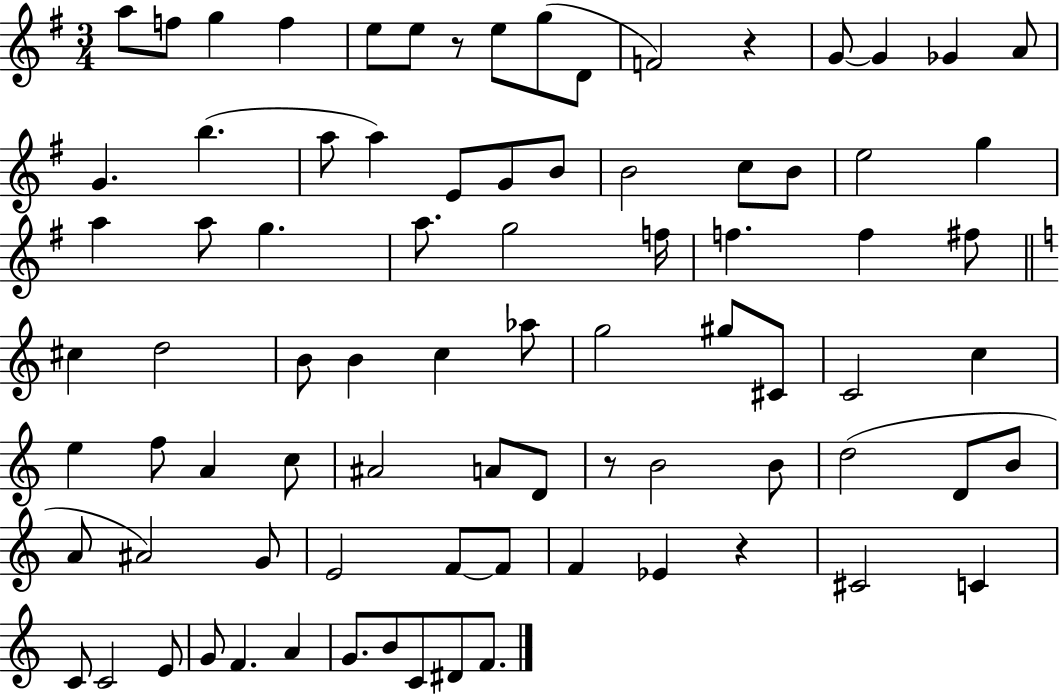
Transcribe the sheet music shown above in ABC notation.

X:1
T:
M:3/4
L:1/8
K:G
a =f g2 =f2 | e e z e (g D | =F4) z2 | G- G2 _G2 A |
G3 (b3 | a a2) E G B | B4 c B | e4 g2 |
a2 a g3 | a3/2 g4 =f/2 | =f3 =f2 ^f ||
K:Am
^c2 d4 | B B2 c2 _a | g4 ^g ^C | C4 c2 |
e2 f A2 c | ^A4 =A D | z B4 B | (d4 D B |
A ^A4) G | E4 F- F | F2 _E2 z2 | ^C4 =C2 |
C C4 E | G F3 A2 | G3/2 B C ^D F3/2 |]